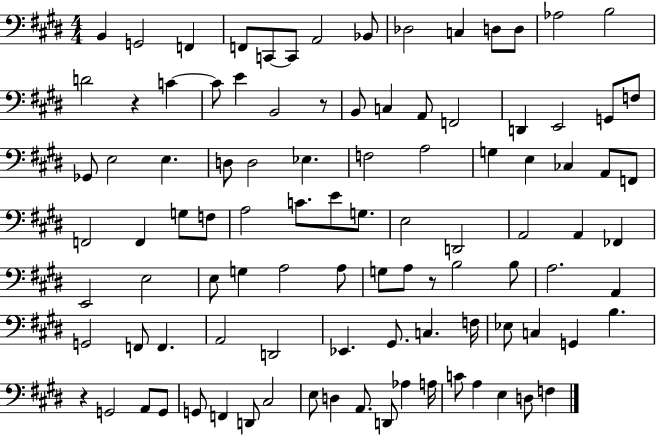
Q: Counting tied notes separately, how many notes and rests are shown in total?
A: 100